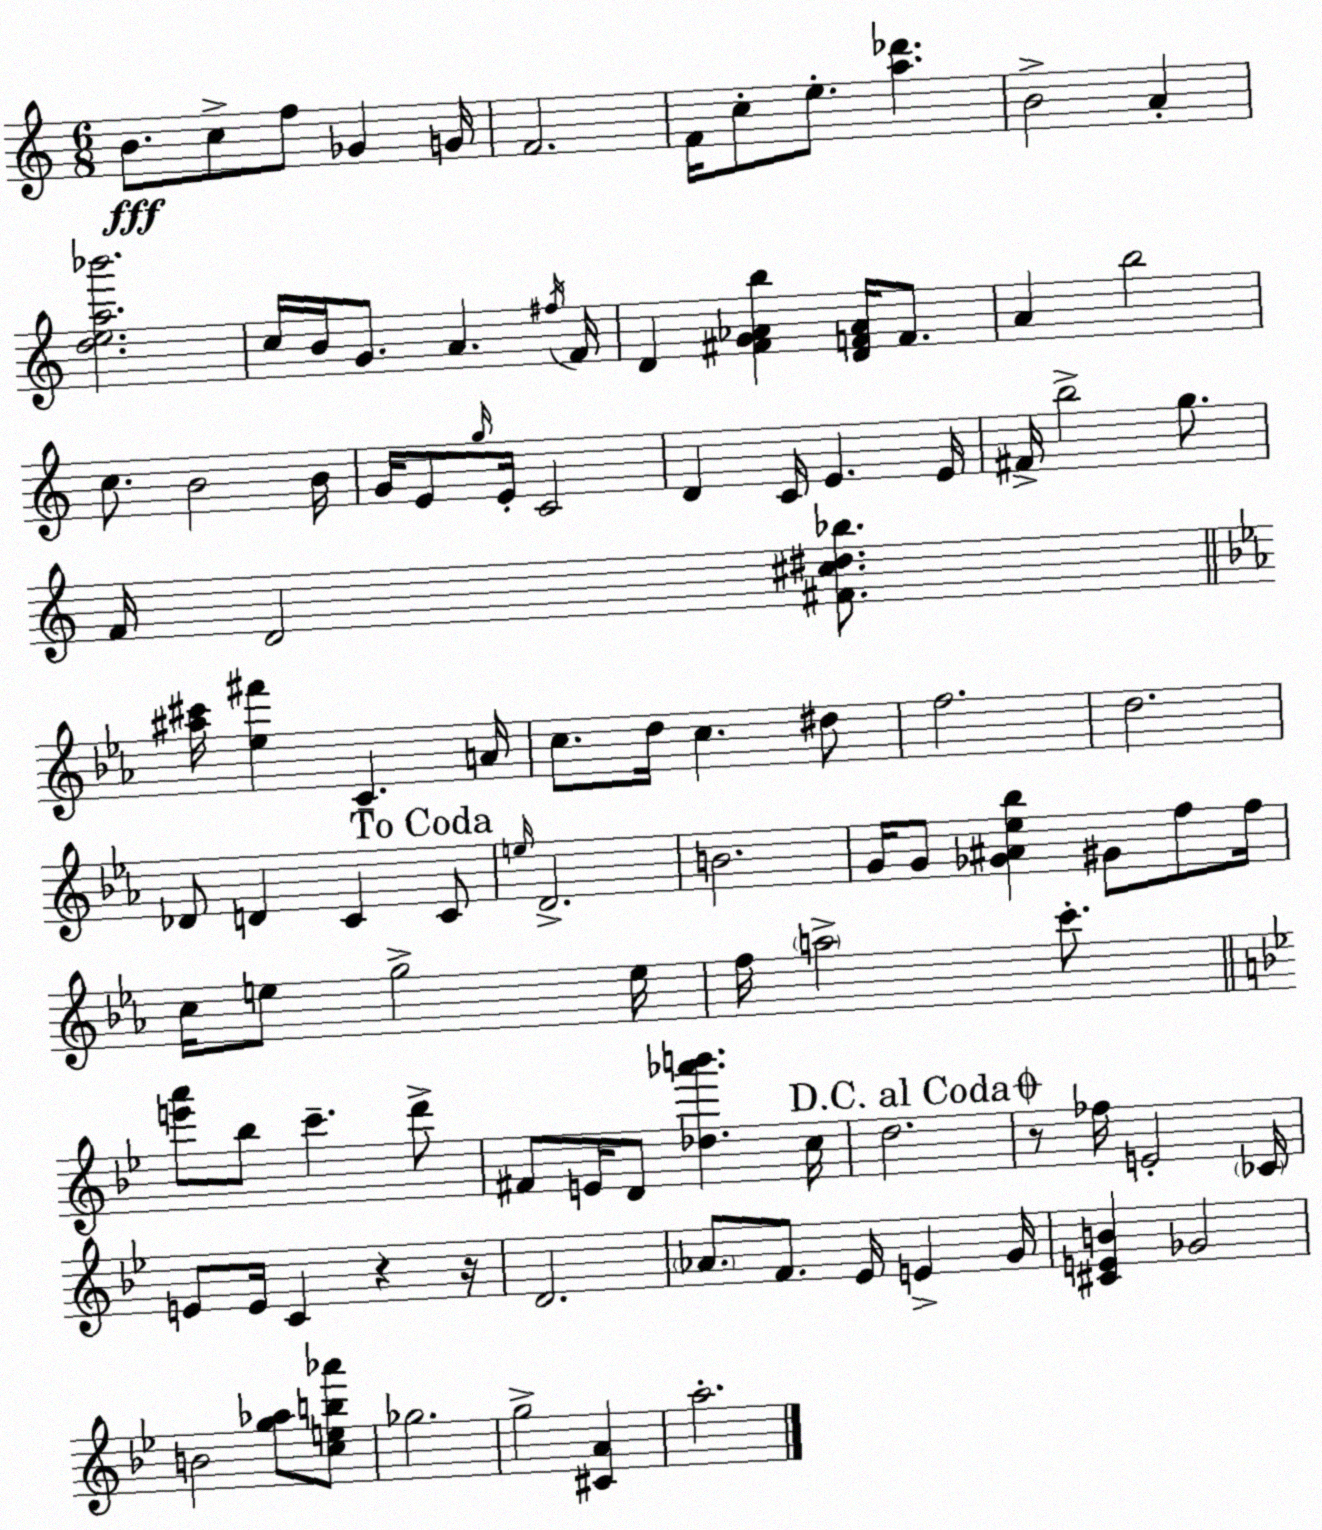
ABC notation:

X:1
T:
M:6/8
L:1/8
K:C
!fff!B3/2 !accent!c f _G2 =G/2 | F6 | F/2 .c .e3/2 [a_d']3 | !accent!B4 .A2 |
[dea_b']6 | c/2 B/2 G3/2 A3 {/^f/2} =F/2 | D2 [^FG_Ab]2 [D=F_A]/2 =F3/2 | A2 b4 |
c3/2 B4 B/2 | G/2 E {g/2} .E/2 C4 | D2 C/2 E3 E/2 | !accent!^F/2 !accent!b4 g3/2 |
F/2 D4 [^F^c^d_b]3/2 ||
K:Cm
[^a^c']/2 [e^f']2 !tenuto!=C3 =A/2 | c3/2 d/2 c3 ^d | f6 | d6 |
_D =D2 C2 C "^To Coda"| {=e/2} !accent!D6 | =B6 | G/2 G [_G^Aeb]2 ^G f f/2 |
c/2 =e !accent!g4 =e/2 | f/2 !accent!=a4 .c'3/2 ||
K:Bb
[=e'a'] b !tenuto!c'3 !accent!d' | ^F =E/2 D [_d_a'=b']3 c/2 | d6 "^D.C. al Coda"| !coda!z _f/2 .=E4 _C/2 |
=E =E/2 C2 z2 z/2 | D6 | _A3/2 F3/2 E/2 !accent!=E2 G/2 | [^C=E=B]2 _G4 |
=B4 [g_a] [c=e=b_a'] | _g6 | !accent!g4 [^CA]2 | .a6 |]